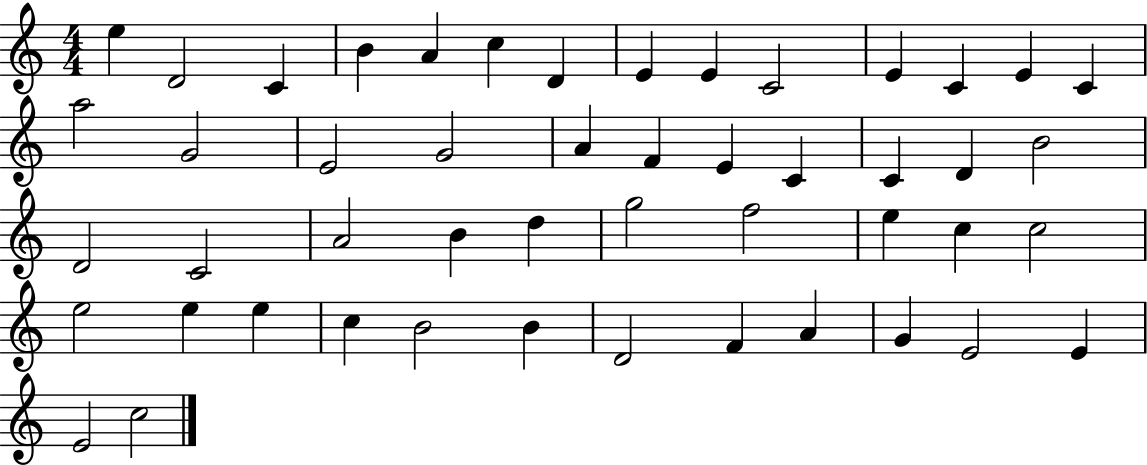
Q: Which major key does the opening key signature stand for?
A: C major